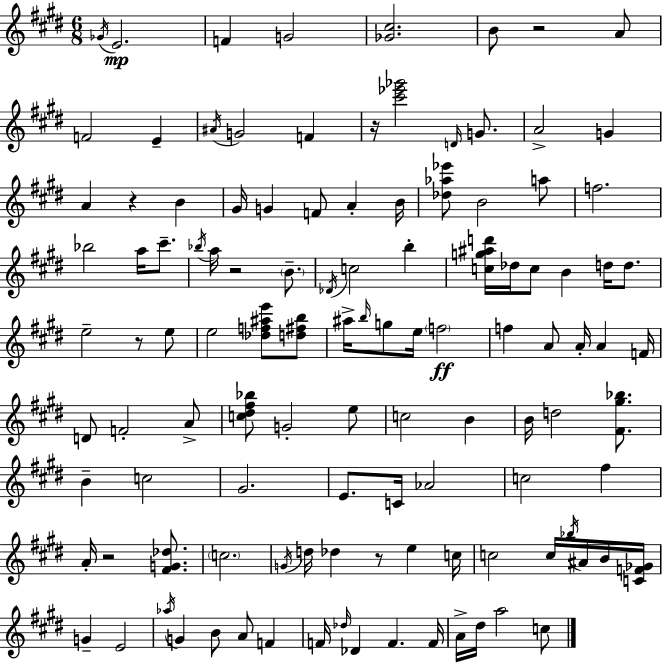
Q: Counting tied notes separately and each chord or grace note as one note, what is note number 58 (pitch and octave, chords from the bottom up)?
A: F4